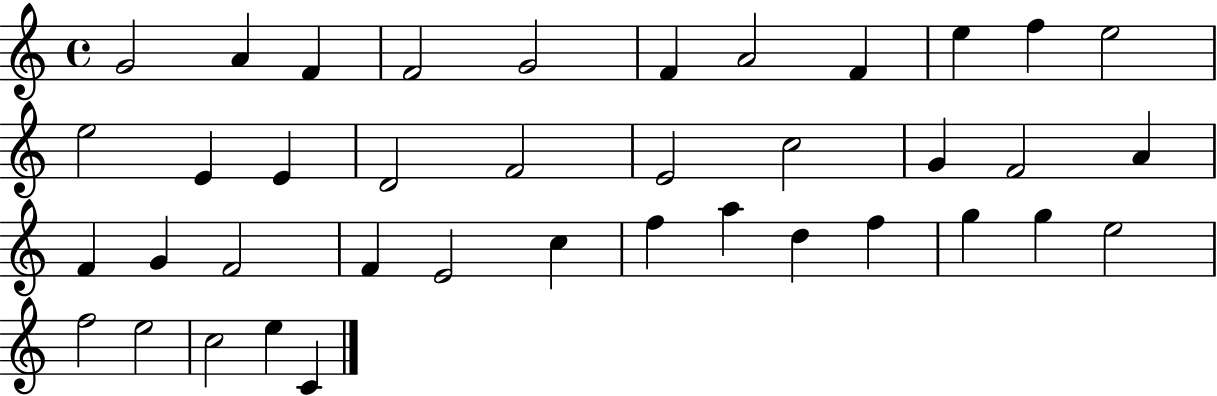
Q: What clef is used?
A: treble